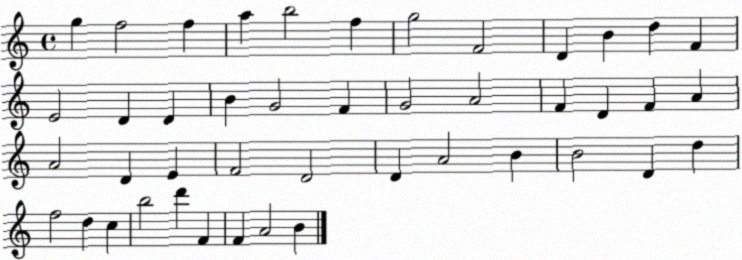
X:1
T:
M:C
L:1/8
K:C
g2 f4 f2 | a2 b4 f2 | g4 F4 | D2 B2 d2 F2 |
E4 D2 D2 | B2 G4 F2 | G4 A4 | F2 D2 F2 A2 |
A4 D2 E2 | F4 D4 | D2 A4 B2 | B4 D2 d2 |
f4 d2 c2 | b4 d'2 F2 | F2 A4 B2 |]